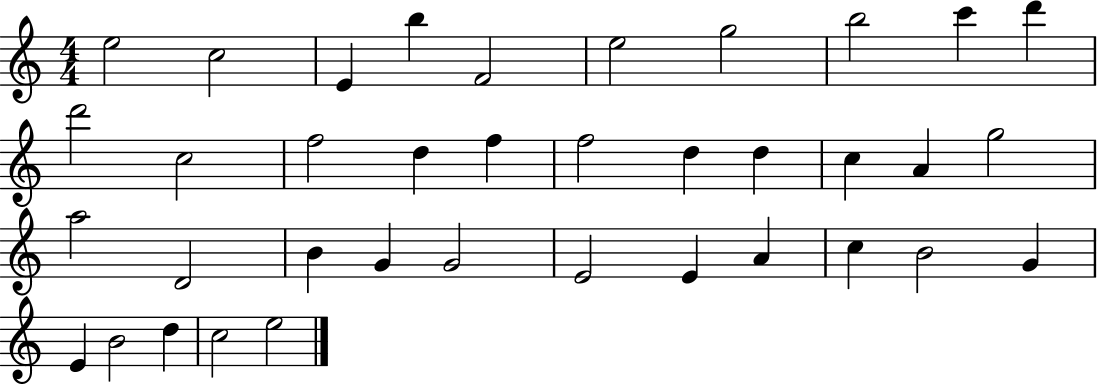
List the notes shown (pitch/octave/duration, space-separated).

E5/h C5/h E4/q B5/q F4/h E5/h G5/h B5/h C6/q D6/q D6/h C5/h F5/h D5/q F5/q F5/h D5/q D5/q C5/q A4/q G5/h A5/h D4/h B4/q G4/q G4/h E4/h E4/q A4/q C5/q B4/h G4/q E4/q B4/h D5/q C5/h E5/h